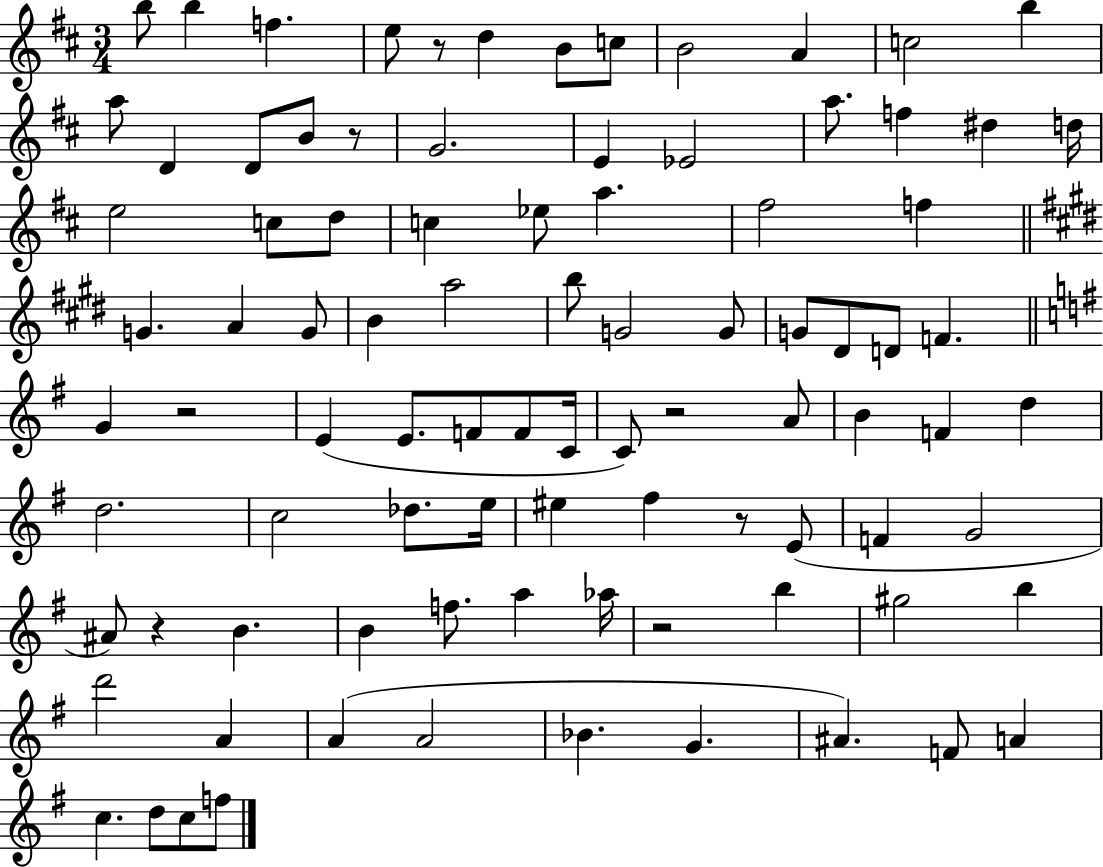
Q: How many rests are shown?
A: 7